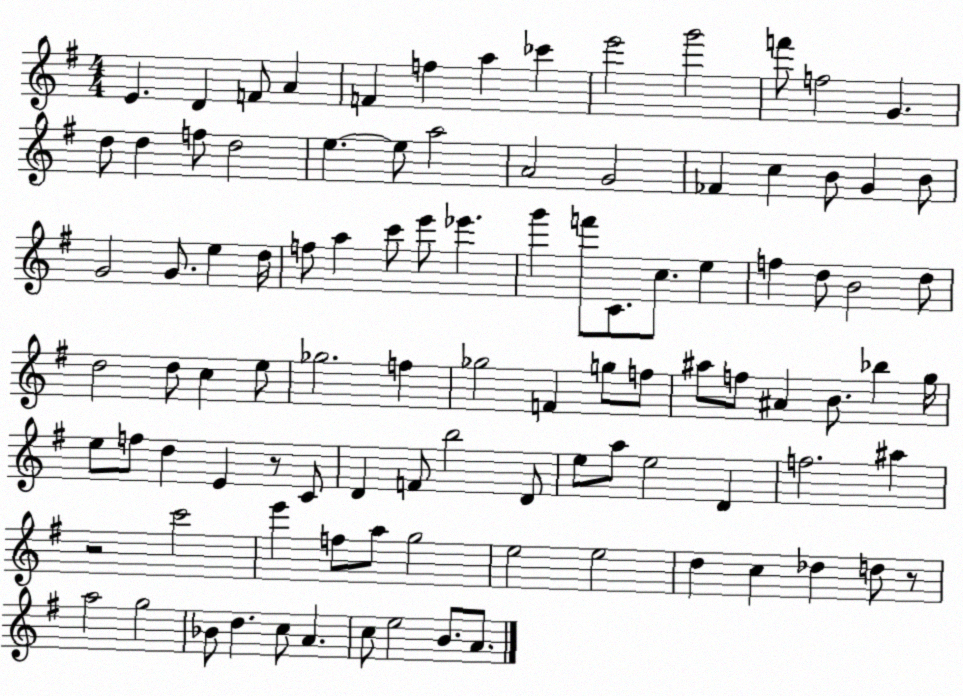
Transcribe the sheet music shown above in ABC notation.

X:1
T:
M:4/4
L:1/8
K:G
E3 D2 =F A2 | =F2 =f2 a2 _c'2 | e'4 g'4 | =f' =f4 G3 |
d d2 =f d4 | e3- e a4 | A4 G4 | _F2 c2 B G2 B |
G4 G3/2 e2 d/2 | =f a2 c' e' _e'3 | g'2 =f' C3/2 c3/2 e2 | =f2 d B4 d |
d4 d c2 e | _g6 =f2 | _g4 =F2 =g =f | ^a =f ^A2 B3/2 _b2 g/2 |
e =f d2 E2 z C | D2 =F b4 D | e a e4 D2 | =f6 ^a2 |
z4 c'4 | e'2 =f a g4 | e4 e4 | d2 c2 _d2 =d z |
a4 g4 | _B d3 c A3 | c e4 B3/2 A3/2 |]